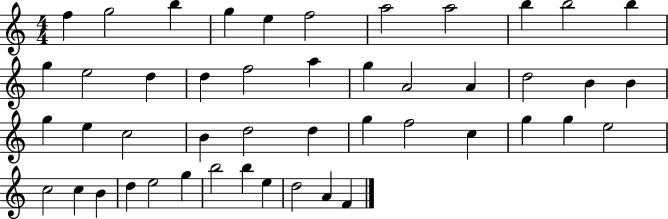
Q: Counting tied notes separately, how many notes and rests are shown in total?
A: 47